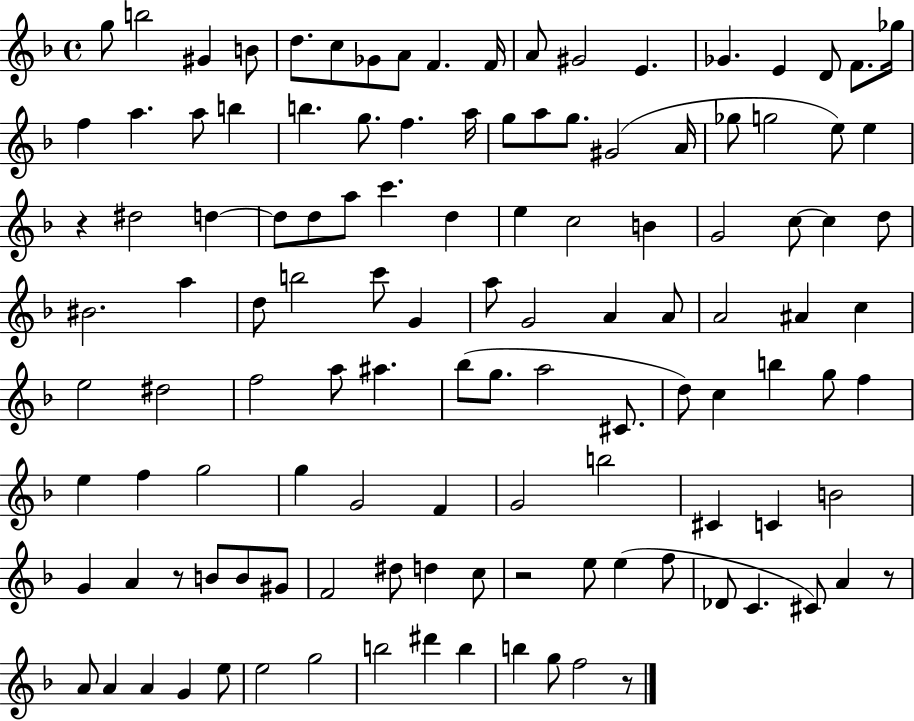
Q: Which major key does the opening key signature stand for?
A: F major